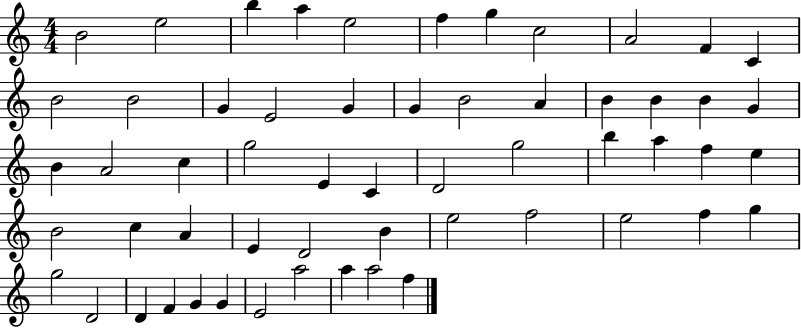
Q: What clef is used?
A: treble